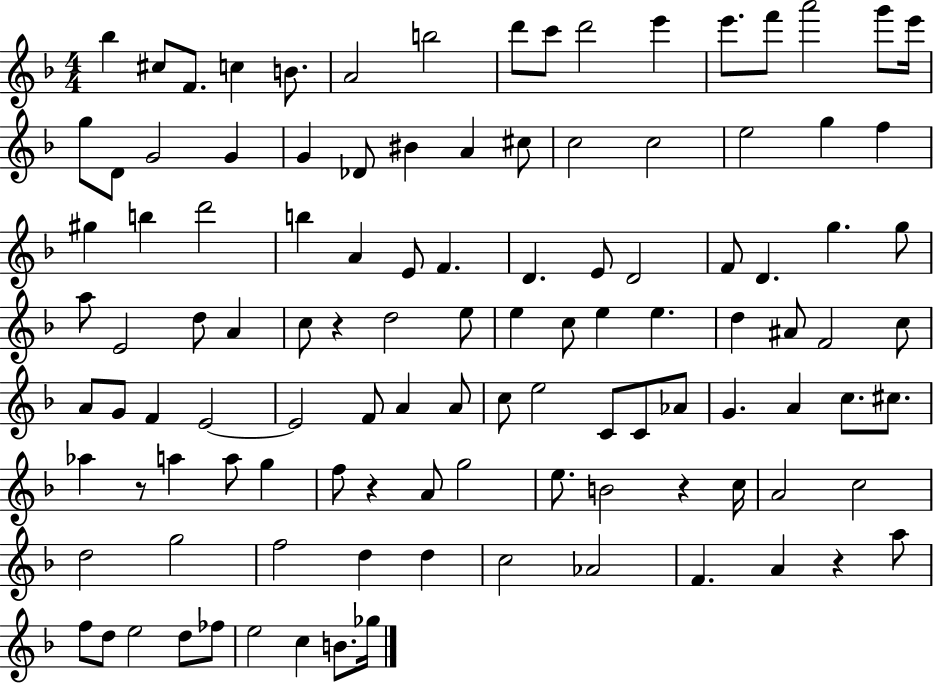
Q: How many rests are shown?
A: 5